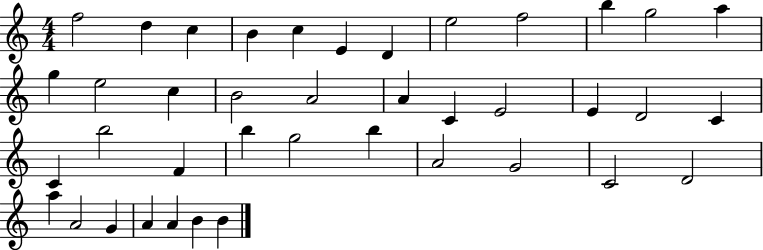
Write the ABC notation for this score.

X:1
T:
M:4/4
L:1/8
K:C
f4 d2 c2 | B2 c2 E2 D2 | e4 f4 | b2 g4 a2 |
g2 e4 c2 | B4 A4 | A2 C2 E4 | E2 D4 C2 |
C2 b4 F2 | b2 g4 b2 | A4 G4 | C4 D4 |
a2 A4 G2 | A2 A2 B2 B2 |]